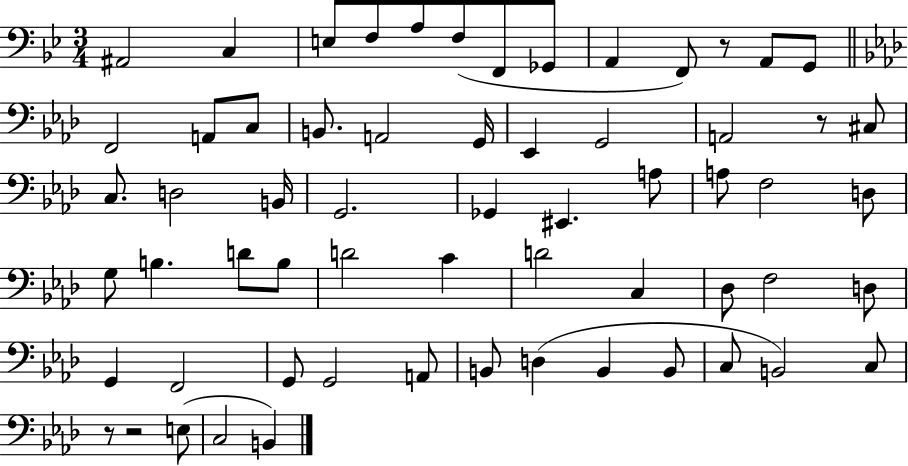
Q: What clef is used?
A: bass